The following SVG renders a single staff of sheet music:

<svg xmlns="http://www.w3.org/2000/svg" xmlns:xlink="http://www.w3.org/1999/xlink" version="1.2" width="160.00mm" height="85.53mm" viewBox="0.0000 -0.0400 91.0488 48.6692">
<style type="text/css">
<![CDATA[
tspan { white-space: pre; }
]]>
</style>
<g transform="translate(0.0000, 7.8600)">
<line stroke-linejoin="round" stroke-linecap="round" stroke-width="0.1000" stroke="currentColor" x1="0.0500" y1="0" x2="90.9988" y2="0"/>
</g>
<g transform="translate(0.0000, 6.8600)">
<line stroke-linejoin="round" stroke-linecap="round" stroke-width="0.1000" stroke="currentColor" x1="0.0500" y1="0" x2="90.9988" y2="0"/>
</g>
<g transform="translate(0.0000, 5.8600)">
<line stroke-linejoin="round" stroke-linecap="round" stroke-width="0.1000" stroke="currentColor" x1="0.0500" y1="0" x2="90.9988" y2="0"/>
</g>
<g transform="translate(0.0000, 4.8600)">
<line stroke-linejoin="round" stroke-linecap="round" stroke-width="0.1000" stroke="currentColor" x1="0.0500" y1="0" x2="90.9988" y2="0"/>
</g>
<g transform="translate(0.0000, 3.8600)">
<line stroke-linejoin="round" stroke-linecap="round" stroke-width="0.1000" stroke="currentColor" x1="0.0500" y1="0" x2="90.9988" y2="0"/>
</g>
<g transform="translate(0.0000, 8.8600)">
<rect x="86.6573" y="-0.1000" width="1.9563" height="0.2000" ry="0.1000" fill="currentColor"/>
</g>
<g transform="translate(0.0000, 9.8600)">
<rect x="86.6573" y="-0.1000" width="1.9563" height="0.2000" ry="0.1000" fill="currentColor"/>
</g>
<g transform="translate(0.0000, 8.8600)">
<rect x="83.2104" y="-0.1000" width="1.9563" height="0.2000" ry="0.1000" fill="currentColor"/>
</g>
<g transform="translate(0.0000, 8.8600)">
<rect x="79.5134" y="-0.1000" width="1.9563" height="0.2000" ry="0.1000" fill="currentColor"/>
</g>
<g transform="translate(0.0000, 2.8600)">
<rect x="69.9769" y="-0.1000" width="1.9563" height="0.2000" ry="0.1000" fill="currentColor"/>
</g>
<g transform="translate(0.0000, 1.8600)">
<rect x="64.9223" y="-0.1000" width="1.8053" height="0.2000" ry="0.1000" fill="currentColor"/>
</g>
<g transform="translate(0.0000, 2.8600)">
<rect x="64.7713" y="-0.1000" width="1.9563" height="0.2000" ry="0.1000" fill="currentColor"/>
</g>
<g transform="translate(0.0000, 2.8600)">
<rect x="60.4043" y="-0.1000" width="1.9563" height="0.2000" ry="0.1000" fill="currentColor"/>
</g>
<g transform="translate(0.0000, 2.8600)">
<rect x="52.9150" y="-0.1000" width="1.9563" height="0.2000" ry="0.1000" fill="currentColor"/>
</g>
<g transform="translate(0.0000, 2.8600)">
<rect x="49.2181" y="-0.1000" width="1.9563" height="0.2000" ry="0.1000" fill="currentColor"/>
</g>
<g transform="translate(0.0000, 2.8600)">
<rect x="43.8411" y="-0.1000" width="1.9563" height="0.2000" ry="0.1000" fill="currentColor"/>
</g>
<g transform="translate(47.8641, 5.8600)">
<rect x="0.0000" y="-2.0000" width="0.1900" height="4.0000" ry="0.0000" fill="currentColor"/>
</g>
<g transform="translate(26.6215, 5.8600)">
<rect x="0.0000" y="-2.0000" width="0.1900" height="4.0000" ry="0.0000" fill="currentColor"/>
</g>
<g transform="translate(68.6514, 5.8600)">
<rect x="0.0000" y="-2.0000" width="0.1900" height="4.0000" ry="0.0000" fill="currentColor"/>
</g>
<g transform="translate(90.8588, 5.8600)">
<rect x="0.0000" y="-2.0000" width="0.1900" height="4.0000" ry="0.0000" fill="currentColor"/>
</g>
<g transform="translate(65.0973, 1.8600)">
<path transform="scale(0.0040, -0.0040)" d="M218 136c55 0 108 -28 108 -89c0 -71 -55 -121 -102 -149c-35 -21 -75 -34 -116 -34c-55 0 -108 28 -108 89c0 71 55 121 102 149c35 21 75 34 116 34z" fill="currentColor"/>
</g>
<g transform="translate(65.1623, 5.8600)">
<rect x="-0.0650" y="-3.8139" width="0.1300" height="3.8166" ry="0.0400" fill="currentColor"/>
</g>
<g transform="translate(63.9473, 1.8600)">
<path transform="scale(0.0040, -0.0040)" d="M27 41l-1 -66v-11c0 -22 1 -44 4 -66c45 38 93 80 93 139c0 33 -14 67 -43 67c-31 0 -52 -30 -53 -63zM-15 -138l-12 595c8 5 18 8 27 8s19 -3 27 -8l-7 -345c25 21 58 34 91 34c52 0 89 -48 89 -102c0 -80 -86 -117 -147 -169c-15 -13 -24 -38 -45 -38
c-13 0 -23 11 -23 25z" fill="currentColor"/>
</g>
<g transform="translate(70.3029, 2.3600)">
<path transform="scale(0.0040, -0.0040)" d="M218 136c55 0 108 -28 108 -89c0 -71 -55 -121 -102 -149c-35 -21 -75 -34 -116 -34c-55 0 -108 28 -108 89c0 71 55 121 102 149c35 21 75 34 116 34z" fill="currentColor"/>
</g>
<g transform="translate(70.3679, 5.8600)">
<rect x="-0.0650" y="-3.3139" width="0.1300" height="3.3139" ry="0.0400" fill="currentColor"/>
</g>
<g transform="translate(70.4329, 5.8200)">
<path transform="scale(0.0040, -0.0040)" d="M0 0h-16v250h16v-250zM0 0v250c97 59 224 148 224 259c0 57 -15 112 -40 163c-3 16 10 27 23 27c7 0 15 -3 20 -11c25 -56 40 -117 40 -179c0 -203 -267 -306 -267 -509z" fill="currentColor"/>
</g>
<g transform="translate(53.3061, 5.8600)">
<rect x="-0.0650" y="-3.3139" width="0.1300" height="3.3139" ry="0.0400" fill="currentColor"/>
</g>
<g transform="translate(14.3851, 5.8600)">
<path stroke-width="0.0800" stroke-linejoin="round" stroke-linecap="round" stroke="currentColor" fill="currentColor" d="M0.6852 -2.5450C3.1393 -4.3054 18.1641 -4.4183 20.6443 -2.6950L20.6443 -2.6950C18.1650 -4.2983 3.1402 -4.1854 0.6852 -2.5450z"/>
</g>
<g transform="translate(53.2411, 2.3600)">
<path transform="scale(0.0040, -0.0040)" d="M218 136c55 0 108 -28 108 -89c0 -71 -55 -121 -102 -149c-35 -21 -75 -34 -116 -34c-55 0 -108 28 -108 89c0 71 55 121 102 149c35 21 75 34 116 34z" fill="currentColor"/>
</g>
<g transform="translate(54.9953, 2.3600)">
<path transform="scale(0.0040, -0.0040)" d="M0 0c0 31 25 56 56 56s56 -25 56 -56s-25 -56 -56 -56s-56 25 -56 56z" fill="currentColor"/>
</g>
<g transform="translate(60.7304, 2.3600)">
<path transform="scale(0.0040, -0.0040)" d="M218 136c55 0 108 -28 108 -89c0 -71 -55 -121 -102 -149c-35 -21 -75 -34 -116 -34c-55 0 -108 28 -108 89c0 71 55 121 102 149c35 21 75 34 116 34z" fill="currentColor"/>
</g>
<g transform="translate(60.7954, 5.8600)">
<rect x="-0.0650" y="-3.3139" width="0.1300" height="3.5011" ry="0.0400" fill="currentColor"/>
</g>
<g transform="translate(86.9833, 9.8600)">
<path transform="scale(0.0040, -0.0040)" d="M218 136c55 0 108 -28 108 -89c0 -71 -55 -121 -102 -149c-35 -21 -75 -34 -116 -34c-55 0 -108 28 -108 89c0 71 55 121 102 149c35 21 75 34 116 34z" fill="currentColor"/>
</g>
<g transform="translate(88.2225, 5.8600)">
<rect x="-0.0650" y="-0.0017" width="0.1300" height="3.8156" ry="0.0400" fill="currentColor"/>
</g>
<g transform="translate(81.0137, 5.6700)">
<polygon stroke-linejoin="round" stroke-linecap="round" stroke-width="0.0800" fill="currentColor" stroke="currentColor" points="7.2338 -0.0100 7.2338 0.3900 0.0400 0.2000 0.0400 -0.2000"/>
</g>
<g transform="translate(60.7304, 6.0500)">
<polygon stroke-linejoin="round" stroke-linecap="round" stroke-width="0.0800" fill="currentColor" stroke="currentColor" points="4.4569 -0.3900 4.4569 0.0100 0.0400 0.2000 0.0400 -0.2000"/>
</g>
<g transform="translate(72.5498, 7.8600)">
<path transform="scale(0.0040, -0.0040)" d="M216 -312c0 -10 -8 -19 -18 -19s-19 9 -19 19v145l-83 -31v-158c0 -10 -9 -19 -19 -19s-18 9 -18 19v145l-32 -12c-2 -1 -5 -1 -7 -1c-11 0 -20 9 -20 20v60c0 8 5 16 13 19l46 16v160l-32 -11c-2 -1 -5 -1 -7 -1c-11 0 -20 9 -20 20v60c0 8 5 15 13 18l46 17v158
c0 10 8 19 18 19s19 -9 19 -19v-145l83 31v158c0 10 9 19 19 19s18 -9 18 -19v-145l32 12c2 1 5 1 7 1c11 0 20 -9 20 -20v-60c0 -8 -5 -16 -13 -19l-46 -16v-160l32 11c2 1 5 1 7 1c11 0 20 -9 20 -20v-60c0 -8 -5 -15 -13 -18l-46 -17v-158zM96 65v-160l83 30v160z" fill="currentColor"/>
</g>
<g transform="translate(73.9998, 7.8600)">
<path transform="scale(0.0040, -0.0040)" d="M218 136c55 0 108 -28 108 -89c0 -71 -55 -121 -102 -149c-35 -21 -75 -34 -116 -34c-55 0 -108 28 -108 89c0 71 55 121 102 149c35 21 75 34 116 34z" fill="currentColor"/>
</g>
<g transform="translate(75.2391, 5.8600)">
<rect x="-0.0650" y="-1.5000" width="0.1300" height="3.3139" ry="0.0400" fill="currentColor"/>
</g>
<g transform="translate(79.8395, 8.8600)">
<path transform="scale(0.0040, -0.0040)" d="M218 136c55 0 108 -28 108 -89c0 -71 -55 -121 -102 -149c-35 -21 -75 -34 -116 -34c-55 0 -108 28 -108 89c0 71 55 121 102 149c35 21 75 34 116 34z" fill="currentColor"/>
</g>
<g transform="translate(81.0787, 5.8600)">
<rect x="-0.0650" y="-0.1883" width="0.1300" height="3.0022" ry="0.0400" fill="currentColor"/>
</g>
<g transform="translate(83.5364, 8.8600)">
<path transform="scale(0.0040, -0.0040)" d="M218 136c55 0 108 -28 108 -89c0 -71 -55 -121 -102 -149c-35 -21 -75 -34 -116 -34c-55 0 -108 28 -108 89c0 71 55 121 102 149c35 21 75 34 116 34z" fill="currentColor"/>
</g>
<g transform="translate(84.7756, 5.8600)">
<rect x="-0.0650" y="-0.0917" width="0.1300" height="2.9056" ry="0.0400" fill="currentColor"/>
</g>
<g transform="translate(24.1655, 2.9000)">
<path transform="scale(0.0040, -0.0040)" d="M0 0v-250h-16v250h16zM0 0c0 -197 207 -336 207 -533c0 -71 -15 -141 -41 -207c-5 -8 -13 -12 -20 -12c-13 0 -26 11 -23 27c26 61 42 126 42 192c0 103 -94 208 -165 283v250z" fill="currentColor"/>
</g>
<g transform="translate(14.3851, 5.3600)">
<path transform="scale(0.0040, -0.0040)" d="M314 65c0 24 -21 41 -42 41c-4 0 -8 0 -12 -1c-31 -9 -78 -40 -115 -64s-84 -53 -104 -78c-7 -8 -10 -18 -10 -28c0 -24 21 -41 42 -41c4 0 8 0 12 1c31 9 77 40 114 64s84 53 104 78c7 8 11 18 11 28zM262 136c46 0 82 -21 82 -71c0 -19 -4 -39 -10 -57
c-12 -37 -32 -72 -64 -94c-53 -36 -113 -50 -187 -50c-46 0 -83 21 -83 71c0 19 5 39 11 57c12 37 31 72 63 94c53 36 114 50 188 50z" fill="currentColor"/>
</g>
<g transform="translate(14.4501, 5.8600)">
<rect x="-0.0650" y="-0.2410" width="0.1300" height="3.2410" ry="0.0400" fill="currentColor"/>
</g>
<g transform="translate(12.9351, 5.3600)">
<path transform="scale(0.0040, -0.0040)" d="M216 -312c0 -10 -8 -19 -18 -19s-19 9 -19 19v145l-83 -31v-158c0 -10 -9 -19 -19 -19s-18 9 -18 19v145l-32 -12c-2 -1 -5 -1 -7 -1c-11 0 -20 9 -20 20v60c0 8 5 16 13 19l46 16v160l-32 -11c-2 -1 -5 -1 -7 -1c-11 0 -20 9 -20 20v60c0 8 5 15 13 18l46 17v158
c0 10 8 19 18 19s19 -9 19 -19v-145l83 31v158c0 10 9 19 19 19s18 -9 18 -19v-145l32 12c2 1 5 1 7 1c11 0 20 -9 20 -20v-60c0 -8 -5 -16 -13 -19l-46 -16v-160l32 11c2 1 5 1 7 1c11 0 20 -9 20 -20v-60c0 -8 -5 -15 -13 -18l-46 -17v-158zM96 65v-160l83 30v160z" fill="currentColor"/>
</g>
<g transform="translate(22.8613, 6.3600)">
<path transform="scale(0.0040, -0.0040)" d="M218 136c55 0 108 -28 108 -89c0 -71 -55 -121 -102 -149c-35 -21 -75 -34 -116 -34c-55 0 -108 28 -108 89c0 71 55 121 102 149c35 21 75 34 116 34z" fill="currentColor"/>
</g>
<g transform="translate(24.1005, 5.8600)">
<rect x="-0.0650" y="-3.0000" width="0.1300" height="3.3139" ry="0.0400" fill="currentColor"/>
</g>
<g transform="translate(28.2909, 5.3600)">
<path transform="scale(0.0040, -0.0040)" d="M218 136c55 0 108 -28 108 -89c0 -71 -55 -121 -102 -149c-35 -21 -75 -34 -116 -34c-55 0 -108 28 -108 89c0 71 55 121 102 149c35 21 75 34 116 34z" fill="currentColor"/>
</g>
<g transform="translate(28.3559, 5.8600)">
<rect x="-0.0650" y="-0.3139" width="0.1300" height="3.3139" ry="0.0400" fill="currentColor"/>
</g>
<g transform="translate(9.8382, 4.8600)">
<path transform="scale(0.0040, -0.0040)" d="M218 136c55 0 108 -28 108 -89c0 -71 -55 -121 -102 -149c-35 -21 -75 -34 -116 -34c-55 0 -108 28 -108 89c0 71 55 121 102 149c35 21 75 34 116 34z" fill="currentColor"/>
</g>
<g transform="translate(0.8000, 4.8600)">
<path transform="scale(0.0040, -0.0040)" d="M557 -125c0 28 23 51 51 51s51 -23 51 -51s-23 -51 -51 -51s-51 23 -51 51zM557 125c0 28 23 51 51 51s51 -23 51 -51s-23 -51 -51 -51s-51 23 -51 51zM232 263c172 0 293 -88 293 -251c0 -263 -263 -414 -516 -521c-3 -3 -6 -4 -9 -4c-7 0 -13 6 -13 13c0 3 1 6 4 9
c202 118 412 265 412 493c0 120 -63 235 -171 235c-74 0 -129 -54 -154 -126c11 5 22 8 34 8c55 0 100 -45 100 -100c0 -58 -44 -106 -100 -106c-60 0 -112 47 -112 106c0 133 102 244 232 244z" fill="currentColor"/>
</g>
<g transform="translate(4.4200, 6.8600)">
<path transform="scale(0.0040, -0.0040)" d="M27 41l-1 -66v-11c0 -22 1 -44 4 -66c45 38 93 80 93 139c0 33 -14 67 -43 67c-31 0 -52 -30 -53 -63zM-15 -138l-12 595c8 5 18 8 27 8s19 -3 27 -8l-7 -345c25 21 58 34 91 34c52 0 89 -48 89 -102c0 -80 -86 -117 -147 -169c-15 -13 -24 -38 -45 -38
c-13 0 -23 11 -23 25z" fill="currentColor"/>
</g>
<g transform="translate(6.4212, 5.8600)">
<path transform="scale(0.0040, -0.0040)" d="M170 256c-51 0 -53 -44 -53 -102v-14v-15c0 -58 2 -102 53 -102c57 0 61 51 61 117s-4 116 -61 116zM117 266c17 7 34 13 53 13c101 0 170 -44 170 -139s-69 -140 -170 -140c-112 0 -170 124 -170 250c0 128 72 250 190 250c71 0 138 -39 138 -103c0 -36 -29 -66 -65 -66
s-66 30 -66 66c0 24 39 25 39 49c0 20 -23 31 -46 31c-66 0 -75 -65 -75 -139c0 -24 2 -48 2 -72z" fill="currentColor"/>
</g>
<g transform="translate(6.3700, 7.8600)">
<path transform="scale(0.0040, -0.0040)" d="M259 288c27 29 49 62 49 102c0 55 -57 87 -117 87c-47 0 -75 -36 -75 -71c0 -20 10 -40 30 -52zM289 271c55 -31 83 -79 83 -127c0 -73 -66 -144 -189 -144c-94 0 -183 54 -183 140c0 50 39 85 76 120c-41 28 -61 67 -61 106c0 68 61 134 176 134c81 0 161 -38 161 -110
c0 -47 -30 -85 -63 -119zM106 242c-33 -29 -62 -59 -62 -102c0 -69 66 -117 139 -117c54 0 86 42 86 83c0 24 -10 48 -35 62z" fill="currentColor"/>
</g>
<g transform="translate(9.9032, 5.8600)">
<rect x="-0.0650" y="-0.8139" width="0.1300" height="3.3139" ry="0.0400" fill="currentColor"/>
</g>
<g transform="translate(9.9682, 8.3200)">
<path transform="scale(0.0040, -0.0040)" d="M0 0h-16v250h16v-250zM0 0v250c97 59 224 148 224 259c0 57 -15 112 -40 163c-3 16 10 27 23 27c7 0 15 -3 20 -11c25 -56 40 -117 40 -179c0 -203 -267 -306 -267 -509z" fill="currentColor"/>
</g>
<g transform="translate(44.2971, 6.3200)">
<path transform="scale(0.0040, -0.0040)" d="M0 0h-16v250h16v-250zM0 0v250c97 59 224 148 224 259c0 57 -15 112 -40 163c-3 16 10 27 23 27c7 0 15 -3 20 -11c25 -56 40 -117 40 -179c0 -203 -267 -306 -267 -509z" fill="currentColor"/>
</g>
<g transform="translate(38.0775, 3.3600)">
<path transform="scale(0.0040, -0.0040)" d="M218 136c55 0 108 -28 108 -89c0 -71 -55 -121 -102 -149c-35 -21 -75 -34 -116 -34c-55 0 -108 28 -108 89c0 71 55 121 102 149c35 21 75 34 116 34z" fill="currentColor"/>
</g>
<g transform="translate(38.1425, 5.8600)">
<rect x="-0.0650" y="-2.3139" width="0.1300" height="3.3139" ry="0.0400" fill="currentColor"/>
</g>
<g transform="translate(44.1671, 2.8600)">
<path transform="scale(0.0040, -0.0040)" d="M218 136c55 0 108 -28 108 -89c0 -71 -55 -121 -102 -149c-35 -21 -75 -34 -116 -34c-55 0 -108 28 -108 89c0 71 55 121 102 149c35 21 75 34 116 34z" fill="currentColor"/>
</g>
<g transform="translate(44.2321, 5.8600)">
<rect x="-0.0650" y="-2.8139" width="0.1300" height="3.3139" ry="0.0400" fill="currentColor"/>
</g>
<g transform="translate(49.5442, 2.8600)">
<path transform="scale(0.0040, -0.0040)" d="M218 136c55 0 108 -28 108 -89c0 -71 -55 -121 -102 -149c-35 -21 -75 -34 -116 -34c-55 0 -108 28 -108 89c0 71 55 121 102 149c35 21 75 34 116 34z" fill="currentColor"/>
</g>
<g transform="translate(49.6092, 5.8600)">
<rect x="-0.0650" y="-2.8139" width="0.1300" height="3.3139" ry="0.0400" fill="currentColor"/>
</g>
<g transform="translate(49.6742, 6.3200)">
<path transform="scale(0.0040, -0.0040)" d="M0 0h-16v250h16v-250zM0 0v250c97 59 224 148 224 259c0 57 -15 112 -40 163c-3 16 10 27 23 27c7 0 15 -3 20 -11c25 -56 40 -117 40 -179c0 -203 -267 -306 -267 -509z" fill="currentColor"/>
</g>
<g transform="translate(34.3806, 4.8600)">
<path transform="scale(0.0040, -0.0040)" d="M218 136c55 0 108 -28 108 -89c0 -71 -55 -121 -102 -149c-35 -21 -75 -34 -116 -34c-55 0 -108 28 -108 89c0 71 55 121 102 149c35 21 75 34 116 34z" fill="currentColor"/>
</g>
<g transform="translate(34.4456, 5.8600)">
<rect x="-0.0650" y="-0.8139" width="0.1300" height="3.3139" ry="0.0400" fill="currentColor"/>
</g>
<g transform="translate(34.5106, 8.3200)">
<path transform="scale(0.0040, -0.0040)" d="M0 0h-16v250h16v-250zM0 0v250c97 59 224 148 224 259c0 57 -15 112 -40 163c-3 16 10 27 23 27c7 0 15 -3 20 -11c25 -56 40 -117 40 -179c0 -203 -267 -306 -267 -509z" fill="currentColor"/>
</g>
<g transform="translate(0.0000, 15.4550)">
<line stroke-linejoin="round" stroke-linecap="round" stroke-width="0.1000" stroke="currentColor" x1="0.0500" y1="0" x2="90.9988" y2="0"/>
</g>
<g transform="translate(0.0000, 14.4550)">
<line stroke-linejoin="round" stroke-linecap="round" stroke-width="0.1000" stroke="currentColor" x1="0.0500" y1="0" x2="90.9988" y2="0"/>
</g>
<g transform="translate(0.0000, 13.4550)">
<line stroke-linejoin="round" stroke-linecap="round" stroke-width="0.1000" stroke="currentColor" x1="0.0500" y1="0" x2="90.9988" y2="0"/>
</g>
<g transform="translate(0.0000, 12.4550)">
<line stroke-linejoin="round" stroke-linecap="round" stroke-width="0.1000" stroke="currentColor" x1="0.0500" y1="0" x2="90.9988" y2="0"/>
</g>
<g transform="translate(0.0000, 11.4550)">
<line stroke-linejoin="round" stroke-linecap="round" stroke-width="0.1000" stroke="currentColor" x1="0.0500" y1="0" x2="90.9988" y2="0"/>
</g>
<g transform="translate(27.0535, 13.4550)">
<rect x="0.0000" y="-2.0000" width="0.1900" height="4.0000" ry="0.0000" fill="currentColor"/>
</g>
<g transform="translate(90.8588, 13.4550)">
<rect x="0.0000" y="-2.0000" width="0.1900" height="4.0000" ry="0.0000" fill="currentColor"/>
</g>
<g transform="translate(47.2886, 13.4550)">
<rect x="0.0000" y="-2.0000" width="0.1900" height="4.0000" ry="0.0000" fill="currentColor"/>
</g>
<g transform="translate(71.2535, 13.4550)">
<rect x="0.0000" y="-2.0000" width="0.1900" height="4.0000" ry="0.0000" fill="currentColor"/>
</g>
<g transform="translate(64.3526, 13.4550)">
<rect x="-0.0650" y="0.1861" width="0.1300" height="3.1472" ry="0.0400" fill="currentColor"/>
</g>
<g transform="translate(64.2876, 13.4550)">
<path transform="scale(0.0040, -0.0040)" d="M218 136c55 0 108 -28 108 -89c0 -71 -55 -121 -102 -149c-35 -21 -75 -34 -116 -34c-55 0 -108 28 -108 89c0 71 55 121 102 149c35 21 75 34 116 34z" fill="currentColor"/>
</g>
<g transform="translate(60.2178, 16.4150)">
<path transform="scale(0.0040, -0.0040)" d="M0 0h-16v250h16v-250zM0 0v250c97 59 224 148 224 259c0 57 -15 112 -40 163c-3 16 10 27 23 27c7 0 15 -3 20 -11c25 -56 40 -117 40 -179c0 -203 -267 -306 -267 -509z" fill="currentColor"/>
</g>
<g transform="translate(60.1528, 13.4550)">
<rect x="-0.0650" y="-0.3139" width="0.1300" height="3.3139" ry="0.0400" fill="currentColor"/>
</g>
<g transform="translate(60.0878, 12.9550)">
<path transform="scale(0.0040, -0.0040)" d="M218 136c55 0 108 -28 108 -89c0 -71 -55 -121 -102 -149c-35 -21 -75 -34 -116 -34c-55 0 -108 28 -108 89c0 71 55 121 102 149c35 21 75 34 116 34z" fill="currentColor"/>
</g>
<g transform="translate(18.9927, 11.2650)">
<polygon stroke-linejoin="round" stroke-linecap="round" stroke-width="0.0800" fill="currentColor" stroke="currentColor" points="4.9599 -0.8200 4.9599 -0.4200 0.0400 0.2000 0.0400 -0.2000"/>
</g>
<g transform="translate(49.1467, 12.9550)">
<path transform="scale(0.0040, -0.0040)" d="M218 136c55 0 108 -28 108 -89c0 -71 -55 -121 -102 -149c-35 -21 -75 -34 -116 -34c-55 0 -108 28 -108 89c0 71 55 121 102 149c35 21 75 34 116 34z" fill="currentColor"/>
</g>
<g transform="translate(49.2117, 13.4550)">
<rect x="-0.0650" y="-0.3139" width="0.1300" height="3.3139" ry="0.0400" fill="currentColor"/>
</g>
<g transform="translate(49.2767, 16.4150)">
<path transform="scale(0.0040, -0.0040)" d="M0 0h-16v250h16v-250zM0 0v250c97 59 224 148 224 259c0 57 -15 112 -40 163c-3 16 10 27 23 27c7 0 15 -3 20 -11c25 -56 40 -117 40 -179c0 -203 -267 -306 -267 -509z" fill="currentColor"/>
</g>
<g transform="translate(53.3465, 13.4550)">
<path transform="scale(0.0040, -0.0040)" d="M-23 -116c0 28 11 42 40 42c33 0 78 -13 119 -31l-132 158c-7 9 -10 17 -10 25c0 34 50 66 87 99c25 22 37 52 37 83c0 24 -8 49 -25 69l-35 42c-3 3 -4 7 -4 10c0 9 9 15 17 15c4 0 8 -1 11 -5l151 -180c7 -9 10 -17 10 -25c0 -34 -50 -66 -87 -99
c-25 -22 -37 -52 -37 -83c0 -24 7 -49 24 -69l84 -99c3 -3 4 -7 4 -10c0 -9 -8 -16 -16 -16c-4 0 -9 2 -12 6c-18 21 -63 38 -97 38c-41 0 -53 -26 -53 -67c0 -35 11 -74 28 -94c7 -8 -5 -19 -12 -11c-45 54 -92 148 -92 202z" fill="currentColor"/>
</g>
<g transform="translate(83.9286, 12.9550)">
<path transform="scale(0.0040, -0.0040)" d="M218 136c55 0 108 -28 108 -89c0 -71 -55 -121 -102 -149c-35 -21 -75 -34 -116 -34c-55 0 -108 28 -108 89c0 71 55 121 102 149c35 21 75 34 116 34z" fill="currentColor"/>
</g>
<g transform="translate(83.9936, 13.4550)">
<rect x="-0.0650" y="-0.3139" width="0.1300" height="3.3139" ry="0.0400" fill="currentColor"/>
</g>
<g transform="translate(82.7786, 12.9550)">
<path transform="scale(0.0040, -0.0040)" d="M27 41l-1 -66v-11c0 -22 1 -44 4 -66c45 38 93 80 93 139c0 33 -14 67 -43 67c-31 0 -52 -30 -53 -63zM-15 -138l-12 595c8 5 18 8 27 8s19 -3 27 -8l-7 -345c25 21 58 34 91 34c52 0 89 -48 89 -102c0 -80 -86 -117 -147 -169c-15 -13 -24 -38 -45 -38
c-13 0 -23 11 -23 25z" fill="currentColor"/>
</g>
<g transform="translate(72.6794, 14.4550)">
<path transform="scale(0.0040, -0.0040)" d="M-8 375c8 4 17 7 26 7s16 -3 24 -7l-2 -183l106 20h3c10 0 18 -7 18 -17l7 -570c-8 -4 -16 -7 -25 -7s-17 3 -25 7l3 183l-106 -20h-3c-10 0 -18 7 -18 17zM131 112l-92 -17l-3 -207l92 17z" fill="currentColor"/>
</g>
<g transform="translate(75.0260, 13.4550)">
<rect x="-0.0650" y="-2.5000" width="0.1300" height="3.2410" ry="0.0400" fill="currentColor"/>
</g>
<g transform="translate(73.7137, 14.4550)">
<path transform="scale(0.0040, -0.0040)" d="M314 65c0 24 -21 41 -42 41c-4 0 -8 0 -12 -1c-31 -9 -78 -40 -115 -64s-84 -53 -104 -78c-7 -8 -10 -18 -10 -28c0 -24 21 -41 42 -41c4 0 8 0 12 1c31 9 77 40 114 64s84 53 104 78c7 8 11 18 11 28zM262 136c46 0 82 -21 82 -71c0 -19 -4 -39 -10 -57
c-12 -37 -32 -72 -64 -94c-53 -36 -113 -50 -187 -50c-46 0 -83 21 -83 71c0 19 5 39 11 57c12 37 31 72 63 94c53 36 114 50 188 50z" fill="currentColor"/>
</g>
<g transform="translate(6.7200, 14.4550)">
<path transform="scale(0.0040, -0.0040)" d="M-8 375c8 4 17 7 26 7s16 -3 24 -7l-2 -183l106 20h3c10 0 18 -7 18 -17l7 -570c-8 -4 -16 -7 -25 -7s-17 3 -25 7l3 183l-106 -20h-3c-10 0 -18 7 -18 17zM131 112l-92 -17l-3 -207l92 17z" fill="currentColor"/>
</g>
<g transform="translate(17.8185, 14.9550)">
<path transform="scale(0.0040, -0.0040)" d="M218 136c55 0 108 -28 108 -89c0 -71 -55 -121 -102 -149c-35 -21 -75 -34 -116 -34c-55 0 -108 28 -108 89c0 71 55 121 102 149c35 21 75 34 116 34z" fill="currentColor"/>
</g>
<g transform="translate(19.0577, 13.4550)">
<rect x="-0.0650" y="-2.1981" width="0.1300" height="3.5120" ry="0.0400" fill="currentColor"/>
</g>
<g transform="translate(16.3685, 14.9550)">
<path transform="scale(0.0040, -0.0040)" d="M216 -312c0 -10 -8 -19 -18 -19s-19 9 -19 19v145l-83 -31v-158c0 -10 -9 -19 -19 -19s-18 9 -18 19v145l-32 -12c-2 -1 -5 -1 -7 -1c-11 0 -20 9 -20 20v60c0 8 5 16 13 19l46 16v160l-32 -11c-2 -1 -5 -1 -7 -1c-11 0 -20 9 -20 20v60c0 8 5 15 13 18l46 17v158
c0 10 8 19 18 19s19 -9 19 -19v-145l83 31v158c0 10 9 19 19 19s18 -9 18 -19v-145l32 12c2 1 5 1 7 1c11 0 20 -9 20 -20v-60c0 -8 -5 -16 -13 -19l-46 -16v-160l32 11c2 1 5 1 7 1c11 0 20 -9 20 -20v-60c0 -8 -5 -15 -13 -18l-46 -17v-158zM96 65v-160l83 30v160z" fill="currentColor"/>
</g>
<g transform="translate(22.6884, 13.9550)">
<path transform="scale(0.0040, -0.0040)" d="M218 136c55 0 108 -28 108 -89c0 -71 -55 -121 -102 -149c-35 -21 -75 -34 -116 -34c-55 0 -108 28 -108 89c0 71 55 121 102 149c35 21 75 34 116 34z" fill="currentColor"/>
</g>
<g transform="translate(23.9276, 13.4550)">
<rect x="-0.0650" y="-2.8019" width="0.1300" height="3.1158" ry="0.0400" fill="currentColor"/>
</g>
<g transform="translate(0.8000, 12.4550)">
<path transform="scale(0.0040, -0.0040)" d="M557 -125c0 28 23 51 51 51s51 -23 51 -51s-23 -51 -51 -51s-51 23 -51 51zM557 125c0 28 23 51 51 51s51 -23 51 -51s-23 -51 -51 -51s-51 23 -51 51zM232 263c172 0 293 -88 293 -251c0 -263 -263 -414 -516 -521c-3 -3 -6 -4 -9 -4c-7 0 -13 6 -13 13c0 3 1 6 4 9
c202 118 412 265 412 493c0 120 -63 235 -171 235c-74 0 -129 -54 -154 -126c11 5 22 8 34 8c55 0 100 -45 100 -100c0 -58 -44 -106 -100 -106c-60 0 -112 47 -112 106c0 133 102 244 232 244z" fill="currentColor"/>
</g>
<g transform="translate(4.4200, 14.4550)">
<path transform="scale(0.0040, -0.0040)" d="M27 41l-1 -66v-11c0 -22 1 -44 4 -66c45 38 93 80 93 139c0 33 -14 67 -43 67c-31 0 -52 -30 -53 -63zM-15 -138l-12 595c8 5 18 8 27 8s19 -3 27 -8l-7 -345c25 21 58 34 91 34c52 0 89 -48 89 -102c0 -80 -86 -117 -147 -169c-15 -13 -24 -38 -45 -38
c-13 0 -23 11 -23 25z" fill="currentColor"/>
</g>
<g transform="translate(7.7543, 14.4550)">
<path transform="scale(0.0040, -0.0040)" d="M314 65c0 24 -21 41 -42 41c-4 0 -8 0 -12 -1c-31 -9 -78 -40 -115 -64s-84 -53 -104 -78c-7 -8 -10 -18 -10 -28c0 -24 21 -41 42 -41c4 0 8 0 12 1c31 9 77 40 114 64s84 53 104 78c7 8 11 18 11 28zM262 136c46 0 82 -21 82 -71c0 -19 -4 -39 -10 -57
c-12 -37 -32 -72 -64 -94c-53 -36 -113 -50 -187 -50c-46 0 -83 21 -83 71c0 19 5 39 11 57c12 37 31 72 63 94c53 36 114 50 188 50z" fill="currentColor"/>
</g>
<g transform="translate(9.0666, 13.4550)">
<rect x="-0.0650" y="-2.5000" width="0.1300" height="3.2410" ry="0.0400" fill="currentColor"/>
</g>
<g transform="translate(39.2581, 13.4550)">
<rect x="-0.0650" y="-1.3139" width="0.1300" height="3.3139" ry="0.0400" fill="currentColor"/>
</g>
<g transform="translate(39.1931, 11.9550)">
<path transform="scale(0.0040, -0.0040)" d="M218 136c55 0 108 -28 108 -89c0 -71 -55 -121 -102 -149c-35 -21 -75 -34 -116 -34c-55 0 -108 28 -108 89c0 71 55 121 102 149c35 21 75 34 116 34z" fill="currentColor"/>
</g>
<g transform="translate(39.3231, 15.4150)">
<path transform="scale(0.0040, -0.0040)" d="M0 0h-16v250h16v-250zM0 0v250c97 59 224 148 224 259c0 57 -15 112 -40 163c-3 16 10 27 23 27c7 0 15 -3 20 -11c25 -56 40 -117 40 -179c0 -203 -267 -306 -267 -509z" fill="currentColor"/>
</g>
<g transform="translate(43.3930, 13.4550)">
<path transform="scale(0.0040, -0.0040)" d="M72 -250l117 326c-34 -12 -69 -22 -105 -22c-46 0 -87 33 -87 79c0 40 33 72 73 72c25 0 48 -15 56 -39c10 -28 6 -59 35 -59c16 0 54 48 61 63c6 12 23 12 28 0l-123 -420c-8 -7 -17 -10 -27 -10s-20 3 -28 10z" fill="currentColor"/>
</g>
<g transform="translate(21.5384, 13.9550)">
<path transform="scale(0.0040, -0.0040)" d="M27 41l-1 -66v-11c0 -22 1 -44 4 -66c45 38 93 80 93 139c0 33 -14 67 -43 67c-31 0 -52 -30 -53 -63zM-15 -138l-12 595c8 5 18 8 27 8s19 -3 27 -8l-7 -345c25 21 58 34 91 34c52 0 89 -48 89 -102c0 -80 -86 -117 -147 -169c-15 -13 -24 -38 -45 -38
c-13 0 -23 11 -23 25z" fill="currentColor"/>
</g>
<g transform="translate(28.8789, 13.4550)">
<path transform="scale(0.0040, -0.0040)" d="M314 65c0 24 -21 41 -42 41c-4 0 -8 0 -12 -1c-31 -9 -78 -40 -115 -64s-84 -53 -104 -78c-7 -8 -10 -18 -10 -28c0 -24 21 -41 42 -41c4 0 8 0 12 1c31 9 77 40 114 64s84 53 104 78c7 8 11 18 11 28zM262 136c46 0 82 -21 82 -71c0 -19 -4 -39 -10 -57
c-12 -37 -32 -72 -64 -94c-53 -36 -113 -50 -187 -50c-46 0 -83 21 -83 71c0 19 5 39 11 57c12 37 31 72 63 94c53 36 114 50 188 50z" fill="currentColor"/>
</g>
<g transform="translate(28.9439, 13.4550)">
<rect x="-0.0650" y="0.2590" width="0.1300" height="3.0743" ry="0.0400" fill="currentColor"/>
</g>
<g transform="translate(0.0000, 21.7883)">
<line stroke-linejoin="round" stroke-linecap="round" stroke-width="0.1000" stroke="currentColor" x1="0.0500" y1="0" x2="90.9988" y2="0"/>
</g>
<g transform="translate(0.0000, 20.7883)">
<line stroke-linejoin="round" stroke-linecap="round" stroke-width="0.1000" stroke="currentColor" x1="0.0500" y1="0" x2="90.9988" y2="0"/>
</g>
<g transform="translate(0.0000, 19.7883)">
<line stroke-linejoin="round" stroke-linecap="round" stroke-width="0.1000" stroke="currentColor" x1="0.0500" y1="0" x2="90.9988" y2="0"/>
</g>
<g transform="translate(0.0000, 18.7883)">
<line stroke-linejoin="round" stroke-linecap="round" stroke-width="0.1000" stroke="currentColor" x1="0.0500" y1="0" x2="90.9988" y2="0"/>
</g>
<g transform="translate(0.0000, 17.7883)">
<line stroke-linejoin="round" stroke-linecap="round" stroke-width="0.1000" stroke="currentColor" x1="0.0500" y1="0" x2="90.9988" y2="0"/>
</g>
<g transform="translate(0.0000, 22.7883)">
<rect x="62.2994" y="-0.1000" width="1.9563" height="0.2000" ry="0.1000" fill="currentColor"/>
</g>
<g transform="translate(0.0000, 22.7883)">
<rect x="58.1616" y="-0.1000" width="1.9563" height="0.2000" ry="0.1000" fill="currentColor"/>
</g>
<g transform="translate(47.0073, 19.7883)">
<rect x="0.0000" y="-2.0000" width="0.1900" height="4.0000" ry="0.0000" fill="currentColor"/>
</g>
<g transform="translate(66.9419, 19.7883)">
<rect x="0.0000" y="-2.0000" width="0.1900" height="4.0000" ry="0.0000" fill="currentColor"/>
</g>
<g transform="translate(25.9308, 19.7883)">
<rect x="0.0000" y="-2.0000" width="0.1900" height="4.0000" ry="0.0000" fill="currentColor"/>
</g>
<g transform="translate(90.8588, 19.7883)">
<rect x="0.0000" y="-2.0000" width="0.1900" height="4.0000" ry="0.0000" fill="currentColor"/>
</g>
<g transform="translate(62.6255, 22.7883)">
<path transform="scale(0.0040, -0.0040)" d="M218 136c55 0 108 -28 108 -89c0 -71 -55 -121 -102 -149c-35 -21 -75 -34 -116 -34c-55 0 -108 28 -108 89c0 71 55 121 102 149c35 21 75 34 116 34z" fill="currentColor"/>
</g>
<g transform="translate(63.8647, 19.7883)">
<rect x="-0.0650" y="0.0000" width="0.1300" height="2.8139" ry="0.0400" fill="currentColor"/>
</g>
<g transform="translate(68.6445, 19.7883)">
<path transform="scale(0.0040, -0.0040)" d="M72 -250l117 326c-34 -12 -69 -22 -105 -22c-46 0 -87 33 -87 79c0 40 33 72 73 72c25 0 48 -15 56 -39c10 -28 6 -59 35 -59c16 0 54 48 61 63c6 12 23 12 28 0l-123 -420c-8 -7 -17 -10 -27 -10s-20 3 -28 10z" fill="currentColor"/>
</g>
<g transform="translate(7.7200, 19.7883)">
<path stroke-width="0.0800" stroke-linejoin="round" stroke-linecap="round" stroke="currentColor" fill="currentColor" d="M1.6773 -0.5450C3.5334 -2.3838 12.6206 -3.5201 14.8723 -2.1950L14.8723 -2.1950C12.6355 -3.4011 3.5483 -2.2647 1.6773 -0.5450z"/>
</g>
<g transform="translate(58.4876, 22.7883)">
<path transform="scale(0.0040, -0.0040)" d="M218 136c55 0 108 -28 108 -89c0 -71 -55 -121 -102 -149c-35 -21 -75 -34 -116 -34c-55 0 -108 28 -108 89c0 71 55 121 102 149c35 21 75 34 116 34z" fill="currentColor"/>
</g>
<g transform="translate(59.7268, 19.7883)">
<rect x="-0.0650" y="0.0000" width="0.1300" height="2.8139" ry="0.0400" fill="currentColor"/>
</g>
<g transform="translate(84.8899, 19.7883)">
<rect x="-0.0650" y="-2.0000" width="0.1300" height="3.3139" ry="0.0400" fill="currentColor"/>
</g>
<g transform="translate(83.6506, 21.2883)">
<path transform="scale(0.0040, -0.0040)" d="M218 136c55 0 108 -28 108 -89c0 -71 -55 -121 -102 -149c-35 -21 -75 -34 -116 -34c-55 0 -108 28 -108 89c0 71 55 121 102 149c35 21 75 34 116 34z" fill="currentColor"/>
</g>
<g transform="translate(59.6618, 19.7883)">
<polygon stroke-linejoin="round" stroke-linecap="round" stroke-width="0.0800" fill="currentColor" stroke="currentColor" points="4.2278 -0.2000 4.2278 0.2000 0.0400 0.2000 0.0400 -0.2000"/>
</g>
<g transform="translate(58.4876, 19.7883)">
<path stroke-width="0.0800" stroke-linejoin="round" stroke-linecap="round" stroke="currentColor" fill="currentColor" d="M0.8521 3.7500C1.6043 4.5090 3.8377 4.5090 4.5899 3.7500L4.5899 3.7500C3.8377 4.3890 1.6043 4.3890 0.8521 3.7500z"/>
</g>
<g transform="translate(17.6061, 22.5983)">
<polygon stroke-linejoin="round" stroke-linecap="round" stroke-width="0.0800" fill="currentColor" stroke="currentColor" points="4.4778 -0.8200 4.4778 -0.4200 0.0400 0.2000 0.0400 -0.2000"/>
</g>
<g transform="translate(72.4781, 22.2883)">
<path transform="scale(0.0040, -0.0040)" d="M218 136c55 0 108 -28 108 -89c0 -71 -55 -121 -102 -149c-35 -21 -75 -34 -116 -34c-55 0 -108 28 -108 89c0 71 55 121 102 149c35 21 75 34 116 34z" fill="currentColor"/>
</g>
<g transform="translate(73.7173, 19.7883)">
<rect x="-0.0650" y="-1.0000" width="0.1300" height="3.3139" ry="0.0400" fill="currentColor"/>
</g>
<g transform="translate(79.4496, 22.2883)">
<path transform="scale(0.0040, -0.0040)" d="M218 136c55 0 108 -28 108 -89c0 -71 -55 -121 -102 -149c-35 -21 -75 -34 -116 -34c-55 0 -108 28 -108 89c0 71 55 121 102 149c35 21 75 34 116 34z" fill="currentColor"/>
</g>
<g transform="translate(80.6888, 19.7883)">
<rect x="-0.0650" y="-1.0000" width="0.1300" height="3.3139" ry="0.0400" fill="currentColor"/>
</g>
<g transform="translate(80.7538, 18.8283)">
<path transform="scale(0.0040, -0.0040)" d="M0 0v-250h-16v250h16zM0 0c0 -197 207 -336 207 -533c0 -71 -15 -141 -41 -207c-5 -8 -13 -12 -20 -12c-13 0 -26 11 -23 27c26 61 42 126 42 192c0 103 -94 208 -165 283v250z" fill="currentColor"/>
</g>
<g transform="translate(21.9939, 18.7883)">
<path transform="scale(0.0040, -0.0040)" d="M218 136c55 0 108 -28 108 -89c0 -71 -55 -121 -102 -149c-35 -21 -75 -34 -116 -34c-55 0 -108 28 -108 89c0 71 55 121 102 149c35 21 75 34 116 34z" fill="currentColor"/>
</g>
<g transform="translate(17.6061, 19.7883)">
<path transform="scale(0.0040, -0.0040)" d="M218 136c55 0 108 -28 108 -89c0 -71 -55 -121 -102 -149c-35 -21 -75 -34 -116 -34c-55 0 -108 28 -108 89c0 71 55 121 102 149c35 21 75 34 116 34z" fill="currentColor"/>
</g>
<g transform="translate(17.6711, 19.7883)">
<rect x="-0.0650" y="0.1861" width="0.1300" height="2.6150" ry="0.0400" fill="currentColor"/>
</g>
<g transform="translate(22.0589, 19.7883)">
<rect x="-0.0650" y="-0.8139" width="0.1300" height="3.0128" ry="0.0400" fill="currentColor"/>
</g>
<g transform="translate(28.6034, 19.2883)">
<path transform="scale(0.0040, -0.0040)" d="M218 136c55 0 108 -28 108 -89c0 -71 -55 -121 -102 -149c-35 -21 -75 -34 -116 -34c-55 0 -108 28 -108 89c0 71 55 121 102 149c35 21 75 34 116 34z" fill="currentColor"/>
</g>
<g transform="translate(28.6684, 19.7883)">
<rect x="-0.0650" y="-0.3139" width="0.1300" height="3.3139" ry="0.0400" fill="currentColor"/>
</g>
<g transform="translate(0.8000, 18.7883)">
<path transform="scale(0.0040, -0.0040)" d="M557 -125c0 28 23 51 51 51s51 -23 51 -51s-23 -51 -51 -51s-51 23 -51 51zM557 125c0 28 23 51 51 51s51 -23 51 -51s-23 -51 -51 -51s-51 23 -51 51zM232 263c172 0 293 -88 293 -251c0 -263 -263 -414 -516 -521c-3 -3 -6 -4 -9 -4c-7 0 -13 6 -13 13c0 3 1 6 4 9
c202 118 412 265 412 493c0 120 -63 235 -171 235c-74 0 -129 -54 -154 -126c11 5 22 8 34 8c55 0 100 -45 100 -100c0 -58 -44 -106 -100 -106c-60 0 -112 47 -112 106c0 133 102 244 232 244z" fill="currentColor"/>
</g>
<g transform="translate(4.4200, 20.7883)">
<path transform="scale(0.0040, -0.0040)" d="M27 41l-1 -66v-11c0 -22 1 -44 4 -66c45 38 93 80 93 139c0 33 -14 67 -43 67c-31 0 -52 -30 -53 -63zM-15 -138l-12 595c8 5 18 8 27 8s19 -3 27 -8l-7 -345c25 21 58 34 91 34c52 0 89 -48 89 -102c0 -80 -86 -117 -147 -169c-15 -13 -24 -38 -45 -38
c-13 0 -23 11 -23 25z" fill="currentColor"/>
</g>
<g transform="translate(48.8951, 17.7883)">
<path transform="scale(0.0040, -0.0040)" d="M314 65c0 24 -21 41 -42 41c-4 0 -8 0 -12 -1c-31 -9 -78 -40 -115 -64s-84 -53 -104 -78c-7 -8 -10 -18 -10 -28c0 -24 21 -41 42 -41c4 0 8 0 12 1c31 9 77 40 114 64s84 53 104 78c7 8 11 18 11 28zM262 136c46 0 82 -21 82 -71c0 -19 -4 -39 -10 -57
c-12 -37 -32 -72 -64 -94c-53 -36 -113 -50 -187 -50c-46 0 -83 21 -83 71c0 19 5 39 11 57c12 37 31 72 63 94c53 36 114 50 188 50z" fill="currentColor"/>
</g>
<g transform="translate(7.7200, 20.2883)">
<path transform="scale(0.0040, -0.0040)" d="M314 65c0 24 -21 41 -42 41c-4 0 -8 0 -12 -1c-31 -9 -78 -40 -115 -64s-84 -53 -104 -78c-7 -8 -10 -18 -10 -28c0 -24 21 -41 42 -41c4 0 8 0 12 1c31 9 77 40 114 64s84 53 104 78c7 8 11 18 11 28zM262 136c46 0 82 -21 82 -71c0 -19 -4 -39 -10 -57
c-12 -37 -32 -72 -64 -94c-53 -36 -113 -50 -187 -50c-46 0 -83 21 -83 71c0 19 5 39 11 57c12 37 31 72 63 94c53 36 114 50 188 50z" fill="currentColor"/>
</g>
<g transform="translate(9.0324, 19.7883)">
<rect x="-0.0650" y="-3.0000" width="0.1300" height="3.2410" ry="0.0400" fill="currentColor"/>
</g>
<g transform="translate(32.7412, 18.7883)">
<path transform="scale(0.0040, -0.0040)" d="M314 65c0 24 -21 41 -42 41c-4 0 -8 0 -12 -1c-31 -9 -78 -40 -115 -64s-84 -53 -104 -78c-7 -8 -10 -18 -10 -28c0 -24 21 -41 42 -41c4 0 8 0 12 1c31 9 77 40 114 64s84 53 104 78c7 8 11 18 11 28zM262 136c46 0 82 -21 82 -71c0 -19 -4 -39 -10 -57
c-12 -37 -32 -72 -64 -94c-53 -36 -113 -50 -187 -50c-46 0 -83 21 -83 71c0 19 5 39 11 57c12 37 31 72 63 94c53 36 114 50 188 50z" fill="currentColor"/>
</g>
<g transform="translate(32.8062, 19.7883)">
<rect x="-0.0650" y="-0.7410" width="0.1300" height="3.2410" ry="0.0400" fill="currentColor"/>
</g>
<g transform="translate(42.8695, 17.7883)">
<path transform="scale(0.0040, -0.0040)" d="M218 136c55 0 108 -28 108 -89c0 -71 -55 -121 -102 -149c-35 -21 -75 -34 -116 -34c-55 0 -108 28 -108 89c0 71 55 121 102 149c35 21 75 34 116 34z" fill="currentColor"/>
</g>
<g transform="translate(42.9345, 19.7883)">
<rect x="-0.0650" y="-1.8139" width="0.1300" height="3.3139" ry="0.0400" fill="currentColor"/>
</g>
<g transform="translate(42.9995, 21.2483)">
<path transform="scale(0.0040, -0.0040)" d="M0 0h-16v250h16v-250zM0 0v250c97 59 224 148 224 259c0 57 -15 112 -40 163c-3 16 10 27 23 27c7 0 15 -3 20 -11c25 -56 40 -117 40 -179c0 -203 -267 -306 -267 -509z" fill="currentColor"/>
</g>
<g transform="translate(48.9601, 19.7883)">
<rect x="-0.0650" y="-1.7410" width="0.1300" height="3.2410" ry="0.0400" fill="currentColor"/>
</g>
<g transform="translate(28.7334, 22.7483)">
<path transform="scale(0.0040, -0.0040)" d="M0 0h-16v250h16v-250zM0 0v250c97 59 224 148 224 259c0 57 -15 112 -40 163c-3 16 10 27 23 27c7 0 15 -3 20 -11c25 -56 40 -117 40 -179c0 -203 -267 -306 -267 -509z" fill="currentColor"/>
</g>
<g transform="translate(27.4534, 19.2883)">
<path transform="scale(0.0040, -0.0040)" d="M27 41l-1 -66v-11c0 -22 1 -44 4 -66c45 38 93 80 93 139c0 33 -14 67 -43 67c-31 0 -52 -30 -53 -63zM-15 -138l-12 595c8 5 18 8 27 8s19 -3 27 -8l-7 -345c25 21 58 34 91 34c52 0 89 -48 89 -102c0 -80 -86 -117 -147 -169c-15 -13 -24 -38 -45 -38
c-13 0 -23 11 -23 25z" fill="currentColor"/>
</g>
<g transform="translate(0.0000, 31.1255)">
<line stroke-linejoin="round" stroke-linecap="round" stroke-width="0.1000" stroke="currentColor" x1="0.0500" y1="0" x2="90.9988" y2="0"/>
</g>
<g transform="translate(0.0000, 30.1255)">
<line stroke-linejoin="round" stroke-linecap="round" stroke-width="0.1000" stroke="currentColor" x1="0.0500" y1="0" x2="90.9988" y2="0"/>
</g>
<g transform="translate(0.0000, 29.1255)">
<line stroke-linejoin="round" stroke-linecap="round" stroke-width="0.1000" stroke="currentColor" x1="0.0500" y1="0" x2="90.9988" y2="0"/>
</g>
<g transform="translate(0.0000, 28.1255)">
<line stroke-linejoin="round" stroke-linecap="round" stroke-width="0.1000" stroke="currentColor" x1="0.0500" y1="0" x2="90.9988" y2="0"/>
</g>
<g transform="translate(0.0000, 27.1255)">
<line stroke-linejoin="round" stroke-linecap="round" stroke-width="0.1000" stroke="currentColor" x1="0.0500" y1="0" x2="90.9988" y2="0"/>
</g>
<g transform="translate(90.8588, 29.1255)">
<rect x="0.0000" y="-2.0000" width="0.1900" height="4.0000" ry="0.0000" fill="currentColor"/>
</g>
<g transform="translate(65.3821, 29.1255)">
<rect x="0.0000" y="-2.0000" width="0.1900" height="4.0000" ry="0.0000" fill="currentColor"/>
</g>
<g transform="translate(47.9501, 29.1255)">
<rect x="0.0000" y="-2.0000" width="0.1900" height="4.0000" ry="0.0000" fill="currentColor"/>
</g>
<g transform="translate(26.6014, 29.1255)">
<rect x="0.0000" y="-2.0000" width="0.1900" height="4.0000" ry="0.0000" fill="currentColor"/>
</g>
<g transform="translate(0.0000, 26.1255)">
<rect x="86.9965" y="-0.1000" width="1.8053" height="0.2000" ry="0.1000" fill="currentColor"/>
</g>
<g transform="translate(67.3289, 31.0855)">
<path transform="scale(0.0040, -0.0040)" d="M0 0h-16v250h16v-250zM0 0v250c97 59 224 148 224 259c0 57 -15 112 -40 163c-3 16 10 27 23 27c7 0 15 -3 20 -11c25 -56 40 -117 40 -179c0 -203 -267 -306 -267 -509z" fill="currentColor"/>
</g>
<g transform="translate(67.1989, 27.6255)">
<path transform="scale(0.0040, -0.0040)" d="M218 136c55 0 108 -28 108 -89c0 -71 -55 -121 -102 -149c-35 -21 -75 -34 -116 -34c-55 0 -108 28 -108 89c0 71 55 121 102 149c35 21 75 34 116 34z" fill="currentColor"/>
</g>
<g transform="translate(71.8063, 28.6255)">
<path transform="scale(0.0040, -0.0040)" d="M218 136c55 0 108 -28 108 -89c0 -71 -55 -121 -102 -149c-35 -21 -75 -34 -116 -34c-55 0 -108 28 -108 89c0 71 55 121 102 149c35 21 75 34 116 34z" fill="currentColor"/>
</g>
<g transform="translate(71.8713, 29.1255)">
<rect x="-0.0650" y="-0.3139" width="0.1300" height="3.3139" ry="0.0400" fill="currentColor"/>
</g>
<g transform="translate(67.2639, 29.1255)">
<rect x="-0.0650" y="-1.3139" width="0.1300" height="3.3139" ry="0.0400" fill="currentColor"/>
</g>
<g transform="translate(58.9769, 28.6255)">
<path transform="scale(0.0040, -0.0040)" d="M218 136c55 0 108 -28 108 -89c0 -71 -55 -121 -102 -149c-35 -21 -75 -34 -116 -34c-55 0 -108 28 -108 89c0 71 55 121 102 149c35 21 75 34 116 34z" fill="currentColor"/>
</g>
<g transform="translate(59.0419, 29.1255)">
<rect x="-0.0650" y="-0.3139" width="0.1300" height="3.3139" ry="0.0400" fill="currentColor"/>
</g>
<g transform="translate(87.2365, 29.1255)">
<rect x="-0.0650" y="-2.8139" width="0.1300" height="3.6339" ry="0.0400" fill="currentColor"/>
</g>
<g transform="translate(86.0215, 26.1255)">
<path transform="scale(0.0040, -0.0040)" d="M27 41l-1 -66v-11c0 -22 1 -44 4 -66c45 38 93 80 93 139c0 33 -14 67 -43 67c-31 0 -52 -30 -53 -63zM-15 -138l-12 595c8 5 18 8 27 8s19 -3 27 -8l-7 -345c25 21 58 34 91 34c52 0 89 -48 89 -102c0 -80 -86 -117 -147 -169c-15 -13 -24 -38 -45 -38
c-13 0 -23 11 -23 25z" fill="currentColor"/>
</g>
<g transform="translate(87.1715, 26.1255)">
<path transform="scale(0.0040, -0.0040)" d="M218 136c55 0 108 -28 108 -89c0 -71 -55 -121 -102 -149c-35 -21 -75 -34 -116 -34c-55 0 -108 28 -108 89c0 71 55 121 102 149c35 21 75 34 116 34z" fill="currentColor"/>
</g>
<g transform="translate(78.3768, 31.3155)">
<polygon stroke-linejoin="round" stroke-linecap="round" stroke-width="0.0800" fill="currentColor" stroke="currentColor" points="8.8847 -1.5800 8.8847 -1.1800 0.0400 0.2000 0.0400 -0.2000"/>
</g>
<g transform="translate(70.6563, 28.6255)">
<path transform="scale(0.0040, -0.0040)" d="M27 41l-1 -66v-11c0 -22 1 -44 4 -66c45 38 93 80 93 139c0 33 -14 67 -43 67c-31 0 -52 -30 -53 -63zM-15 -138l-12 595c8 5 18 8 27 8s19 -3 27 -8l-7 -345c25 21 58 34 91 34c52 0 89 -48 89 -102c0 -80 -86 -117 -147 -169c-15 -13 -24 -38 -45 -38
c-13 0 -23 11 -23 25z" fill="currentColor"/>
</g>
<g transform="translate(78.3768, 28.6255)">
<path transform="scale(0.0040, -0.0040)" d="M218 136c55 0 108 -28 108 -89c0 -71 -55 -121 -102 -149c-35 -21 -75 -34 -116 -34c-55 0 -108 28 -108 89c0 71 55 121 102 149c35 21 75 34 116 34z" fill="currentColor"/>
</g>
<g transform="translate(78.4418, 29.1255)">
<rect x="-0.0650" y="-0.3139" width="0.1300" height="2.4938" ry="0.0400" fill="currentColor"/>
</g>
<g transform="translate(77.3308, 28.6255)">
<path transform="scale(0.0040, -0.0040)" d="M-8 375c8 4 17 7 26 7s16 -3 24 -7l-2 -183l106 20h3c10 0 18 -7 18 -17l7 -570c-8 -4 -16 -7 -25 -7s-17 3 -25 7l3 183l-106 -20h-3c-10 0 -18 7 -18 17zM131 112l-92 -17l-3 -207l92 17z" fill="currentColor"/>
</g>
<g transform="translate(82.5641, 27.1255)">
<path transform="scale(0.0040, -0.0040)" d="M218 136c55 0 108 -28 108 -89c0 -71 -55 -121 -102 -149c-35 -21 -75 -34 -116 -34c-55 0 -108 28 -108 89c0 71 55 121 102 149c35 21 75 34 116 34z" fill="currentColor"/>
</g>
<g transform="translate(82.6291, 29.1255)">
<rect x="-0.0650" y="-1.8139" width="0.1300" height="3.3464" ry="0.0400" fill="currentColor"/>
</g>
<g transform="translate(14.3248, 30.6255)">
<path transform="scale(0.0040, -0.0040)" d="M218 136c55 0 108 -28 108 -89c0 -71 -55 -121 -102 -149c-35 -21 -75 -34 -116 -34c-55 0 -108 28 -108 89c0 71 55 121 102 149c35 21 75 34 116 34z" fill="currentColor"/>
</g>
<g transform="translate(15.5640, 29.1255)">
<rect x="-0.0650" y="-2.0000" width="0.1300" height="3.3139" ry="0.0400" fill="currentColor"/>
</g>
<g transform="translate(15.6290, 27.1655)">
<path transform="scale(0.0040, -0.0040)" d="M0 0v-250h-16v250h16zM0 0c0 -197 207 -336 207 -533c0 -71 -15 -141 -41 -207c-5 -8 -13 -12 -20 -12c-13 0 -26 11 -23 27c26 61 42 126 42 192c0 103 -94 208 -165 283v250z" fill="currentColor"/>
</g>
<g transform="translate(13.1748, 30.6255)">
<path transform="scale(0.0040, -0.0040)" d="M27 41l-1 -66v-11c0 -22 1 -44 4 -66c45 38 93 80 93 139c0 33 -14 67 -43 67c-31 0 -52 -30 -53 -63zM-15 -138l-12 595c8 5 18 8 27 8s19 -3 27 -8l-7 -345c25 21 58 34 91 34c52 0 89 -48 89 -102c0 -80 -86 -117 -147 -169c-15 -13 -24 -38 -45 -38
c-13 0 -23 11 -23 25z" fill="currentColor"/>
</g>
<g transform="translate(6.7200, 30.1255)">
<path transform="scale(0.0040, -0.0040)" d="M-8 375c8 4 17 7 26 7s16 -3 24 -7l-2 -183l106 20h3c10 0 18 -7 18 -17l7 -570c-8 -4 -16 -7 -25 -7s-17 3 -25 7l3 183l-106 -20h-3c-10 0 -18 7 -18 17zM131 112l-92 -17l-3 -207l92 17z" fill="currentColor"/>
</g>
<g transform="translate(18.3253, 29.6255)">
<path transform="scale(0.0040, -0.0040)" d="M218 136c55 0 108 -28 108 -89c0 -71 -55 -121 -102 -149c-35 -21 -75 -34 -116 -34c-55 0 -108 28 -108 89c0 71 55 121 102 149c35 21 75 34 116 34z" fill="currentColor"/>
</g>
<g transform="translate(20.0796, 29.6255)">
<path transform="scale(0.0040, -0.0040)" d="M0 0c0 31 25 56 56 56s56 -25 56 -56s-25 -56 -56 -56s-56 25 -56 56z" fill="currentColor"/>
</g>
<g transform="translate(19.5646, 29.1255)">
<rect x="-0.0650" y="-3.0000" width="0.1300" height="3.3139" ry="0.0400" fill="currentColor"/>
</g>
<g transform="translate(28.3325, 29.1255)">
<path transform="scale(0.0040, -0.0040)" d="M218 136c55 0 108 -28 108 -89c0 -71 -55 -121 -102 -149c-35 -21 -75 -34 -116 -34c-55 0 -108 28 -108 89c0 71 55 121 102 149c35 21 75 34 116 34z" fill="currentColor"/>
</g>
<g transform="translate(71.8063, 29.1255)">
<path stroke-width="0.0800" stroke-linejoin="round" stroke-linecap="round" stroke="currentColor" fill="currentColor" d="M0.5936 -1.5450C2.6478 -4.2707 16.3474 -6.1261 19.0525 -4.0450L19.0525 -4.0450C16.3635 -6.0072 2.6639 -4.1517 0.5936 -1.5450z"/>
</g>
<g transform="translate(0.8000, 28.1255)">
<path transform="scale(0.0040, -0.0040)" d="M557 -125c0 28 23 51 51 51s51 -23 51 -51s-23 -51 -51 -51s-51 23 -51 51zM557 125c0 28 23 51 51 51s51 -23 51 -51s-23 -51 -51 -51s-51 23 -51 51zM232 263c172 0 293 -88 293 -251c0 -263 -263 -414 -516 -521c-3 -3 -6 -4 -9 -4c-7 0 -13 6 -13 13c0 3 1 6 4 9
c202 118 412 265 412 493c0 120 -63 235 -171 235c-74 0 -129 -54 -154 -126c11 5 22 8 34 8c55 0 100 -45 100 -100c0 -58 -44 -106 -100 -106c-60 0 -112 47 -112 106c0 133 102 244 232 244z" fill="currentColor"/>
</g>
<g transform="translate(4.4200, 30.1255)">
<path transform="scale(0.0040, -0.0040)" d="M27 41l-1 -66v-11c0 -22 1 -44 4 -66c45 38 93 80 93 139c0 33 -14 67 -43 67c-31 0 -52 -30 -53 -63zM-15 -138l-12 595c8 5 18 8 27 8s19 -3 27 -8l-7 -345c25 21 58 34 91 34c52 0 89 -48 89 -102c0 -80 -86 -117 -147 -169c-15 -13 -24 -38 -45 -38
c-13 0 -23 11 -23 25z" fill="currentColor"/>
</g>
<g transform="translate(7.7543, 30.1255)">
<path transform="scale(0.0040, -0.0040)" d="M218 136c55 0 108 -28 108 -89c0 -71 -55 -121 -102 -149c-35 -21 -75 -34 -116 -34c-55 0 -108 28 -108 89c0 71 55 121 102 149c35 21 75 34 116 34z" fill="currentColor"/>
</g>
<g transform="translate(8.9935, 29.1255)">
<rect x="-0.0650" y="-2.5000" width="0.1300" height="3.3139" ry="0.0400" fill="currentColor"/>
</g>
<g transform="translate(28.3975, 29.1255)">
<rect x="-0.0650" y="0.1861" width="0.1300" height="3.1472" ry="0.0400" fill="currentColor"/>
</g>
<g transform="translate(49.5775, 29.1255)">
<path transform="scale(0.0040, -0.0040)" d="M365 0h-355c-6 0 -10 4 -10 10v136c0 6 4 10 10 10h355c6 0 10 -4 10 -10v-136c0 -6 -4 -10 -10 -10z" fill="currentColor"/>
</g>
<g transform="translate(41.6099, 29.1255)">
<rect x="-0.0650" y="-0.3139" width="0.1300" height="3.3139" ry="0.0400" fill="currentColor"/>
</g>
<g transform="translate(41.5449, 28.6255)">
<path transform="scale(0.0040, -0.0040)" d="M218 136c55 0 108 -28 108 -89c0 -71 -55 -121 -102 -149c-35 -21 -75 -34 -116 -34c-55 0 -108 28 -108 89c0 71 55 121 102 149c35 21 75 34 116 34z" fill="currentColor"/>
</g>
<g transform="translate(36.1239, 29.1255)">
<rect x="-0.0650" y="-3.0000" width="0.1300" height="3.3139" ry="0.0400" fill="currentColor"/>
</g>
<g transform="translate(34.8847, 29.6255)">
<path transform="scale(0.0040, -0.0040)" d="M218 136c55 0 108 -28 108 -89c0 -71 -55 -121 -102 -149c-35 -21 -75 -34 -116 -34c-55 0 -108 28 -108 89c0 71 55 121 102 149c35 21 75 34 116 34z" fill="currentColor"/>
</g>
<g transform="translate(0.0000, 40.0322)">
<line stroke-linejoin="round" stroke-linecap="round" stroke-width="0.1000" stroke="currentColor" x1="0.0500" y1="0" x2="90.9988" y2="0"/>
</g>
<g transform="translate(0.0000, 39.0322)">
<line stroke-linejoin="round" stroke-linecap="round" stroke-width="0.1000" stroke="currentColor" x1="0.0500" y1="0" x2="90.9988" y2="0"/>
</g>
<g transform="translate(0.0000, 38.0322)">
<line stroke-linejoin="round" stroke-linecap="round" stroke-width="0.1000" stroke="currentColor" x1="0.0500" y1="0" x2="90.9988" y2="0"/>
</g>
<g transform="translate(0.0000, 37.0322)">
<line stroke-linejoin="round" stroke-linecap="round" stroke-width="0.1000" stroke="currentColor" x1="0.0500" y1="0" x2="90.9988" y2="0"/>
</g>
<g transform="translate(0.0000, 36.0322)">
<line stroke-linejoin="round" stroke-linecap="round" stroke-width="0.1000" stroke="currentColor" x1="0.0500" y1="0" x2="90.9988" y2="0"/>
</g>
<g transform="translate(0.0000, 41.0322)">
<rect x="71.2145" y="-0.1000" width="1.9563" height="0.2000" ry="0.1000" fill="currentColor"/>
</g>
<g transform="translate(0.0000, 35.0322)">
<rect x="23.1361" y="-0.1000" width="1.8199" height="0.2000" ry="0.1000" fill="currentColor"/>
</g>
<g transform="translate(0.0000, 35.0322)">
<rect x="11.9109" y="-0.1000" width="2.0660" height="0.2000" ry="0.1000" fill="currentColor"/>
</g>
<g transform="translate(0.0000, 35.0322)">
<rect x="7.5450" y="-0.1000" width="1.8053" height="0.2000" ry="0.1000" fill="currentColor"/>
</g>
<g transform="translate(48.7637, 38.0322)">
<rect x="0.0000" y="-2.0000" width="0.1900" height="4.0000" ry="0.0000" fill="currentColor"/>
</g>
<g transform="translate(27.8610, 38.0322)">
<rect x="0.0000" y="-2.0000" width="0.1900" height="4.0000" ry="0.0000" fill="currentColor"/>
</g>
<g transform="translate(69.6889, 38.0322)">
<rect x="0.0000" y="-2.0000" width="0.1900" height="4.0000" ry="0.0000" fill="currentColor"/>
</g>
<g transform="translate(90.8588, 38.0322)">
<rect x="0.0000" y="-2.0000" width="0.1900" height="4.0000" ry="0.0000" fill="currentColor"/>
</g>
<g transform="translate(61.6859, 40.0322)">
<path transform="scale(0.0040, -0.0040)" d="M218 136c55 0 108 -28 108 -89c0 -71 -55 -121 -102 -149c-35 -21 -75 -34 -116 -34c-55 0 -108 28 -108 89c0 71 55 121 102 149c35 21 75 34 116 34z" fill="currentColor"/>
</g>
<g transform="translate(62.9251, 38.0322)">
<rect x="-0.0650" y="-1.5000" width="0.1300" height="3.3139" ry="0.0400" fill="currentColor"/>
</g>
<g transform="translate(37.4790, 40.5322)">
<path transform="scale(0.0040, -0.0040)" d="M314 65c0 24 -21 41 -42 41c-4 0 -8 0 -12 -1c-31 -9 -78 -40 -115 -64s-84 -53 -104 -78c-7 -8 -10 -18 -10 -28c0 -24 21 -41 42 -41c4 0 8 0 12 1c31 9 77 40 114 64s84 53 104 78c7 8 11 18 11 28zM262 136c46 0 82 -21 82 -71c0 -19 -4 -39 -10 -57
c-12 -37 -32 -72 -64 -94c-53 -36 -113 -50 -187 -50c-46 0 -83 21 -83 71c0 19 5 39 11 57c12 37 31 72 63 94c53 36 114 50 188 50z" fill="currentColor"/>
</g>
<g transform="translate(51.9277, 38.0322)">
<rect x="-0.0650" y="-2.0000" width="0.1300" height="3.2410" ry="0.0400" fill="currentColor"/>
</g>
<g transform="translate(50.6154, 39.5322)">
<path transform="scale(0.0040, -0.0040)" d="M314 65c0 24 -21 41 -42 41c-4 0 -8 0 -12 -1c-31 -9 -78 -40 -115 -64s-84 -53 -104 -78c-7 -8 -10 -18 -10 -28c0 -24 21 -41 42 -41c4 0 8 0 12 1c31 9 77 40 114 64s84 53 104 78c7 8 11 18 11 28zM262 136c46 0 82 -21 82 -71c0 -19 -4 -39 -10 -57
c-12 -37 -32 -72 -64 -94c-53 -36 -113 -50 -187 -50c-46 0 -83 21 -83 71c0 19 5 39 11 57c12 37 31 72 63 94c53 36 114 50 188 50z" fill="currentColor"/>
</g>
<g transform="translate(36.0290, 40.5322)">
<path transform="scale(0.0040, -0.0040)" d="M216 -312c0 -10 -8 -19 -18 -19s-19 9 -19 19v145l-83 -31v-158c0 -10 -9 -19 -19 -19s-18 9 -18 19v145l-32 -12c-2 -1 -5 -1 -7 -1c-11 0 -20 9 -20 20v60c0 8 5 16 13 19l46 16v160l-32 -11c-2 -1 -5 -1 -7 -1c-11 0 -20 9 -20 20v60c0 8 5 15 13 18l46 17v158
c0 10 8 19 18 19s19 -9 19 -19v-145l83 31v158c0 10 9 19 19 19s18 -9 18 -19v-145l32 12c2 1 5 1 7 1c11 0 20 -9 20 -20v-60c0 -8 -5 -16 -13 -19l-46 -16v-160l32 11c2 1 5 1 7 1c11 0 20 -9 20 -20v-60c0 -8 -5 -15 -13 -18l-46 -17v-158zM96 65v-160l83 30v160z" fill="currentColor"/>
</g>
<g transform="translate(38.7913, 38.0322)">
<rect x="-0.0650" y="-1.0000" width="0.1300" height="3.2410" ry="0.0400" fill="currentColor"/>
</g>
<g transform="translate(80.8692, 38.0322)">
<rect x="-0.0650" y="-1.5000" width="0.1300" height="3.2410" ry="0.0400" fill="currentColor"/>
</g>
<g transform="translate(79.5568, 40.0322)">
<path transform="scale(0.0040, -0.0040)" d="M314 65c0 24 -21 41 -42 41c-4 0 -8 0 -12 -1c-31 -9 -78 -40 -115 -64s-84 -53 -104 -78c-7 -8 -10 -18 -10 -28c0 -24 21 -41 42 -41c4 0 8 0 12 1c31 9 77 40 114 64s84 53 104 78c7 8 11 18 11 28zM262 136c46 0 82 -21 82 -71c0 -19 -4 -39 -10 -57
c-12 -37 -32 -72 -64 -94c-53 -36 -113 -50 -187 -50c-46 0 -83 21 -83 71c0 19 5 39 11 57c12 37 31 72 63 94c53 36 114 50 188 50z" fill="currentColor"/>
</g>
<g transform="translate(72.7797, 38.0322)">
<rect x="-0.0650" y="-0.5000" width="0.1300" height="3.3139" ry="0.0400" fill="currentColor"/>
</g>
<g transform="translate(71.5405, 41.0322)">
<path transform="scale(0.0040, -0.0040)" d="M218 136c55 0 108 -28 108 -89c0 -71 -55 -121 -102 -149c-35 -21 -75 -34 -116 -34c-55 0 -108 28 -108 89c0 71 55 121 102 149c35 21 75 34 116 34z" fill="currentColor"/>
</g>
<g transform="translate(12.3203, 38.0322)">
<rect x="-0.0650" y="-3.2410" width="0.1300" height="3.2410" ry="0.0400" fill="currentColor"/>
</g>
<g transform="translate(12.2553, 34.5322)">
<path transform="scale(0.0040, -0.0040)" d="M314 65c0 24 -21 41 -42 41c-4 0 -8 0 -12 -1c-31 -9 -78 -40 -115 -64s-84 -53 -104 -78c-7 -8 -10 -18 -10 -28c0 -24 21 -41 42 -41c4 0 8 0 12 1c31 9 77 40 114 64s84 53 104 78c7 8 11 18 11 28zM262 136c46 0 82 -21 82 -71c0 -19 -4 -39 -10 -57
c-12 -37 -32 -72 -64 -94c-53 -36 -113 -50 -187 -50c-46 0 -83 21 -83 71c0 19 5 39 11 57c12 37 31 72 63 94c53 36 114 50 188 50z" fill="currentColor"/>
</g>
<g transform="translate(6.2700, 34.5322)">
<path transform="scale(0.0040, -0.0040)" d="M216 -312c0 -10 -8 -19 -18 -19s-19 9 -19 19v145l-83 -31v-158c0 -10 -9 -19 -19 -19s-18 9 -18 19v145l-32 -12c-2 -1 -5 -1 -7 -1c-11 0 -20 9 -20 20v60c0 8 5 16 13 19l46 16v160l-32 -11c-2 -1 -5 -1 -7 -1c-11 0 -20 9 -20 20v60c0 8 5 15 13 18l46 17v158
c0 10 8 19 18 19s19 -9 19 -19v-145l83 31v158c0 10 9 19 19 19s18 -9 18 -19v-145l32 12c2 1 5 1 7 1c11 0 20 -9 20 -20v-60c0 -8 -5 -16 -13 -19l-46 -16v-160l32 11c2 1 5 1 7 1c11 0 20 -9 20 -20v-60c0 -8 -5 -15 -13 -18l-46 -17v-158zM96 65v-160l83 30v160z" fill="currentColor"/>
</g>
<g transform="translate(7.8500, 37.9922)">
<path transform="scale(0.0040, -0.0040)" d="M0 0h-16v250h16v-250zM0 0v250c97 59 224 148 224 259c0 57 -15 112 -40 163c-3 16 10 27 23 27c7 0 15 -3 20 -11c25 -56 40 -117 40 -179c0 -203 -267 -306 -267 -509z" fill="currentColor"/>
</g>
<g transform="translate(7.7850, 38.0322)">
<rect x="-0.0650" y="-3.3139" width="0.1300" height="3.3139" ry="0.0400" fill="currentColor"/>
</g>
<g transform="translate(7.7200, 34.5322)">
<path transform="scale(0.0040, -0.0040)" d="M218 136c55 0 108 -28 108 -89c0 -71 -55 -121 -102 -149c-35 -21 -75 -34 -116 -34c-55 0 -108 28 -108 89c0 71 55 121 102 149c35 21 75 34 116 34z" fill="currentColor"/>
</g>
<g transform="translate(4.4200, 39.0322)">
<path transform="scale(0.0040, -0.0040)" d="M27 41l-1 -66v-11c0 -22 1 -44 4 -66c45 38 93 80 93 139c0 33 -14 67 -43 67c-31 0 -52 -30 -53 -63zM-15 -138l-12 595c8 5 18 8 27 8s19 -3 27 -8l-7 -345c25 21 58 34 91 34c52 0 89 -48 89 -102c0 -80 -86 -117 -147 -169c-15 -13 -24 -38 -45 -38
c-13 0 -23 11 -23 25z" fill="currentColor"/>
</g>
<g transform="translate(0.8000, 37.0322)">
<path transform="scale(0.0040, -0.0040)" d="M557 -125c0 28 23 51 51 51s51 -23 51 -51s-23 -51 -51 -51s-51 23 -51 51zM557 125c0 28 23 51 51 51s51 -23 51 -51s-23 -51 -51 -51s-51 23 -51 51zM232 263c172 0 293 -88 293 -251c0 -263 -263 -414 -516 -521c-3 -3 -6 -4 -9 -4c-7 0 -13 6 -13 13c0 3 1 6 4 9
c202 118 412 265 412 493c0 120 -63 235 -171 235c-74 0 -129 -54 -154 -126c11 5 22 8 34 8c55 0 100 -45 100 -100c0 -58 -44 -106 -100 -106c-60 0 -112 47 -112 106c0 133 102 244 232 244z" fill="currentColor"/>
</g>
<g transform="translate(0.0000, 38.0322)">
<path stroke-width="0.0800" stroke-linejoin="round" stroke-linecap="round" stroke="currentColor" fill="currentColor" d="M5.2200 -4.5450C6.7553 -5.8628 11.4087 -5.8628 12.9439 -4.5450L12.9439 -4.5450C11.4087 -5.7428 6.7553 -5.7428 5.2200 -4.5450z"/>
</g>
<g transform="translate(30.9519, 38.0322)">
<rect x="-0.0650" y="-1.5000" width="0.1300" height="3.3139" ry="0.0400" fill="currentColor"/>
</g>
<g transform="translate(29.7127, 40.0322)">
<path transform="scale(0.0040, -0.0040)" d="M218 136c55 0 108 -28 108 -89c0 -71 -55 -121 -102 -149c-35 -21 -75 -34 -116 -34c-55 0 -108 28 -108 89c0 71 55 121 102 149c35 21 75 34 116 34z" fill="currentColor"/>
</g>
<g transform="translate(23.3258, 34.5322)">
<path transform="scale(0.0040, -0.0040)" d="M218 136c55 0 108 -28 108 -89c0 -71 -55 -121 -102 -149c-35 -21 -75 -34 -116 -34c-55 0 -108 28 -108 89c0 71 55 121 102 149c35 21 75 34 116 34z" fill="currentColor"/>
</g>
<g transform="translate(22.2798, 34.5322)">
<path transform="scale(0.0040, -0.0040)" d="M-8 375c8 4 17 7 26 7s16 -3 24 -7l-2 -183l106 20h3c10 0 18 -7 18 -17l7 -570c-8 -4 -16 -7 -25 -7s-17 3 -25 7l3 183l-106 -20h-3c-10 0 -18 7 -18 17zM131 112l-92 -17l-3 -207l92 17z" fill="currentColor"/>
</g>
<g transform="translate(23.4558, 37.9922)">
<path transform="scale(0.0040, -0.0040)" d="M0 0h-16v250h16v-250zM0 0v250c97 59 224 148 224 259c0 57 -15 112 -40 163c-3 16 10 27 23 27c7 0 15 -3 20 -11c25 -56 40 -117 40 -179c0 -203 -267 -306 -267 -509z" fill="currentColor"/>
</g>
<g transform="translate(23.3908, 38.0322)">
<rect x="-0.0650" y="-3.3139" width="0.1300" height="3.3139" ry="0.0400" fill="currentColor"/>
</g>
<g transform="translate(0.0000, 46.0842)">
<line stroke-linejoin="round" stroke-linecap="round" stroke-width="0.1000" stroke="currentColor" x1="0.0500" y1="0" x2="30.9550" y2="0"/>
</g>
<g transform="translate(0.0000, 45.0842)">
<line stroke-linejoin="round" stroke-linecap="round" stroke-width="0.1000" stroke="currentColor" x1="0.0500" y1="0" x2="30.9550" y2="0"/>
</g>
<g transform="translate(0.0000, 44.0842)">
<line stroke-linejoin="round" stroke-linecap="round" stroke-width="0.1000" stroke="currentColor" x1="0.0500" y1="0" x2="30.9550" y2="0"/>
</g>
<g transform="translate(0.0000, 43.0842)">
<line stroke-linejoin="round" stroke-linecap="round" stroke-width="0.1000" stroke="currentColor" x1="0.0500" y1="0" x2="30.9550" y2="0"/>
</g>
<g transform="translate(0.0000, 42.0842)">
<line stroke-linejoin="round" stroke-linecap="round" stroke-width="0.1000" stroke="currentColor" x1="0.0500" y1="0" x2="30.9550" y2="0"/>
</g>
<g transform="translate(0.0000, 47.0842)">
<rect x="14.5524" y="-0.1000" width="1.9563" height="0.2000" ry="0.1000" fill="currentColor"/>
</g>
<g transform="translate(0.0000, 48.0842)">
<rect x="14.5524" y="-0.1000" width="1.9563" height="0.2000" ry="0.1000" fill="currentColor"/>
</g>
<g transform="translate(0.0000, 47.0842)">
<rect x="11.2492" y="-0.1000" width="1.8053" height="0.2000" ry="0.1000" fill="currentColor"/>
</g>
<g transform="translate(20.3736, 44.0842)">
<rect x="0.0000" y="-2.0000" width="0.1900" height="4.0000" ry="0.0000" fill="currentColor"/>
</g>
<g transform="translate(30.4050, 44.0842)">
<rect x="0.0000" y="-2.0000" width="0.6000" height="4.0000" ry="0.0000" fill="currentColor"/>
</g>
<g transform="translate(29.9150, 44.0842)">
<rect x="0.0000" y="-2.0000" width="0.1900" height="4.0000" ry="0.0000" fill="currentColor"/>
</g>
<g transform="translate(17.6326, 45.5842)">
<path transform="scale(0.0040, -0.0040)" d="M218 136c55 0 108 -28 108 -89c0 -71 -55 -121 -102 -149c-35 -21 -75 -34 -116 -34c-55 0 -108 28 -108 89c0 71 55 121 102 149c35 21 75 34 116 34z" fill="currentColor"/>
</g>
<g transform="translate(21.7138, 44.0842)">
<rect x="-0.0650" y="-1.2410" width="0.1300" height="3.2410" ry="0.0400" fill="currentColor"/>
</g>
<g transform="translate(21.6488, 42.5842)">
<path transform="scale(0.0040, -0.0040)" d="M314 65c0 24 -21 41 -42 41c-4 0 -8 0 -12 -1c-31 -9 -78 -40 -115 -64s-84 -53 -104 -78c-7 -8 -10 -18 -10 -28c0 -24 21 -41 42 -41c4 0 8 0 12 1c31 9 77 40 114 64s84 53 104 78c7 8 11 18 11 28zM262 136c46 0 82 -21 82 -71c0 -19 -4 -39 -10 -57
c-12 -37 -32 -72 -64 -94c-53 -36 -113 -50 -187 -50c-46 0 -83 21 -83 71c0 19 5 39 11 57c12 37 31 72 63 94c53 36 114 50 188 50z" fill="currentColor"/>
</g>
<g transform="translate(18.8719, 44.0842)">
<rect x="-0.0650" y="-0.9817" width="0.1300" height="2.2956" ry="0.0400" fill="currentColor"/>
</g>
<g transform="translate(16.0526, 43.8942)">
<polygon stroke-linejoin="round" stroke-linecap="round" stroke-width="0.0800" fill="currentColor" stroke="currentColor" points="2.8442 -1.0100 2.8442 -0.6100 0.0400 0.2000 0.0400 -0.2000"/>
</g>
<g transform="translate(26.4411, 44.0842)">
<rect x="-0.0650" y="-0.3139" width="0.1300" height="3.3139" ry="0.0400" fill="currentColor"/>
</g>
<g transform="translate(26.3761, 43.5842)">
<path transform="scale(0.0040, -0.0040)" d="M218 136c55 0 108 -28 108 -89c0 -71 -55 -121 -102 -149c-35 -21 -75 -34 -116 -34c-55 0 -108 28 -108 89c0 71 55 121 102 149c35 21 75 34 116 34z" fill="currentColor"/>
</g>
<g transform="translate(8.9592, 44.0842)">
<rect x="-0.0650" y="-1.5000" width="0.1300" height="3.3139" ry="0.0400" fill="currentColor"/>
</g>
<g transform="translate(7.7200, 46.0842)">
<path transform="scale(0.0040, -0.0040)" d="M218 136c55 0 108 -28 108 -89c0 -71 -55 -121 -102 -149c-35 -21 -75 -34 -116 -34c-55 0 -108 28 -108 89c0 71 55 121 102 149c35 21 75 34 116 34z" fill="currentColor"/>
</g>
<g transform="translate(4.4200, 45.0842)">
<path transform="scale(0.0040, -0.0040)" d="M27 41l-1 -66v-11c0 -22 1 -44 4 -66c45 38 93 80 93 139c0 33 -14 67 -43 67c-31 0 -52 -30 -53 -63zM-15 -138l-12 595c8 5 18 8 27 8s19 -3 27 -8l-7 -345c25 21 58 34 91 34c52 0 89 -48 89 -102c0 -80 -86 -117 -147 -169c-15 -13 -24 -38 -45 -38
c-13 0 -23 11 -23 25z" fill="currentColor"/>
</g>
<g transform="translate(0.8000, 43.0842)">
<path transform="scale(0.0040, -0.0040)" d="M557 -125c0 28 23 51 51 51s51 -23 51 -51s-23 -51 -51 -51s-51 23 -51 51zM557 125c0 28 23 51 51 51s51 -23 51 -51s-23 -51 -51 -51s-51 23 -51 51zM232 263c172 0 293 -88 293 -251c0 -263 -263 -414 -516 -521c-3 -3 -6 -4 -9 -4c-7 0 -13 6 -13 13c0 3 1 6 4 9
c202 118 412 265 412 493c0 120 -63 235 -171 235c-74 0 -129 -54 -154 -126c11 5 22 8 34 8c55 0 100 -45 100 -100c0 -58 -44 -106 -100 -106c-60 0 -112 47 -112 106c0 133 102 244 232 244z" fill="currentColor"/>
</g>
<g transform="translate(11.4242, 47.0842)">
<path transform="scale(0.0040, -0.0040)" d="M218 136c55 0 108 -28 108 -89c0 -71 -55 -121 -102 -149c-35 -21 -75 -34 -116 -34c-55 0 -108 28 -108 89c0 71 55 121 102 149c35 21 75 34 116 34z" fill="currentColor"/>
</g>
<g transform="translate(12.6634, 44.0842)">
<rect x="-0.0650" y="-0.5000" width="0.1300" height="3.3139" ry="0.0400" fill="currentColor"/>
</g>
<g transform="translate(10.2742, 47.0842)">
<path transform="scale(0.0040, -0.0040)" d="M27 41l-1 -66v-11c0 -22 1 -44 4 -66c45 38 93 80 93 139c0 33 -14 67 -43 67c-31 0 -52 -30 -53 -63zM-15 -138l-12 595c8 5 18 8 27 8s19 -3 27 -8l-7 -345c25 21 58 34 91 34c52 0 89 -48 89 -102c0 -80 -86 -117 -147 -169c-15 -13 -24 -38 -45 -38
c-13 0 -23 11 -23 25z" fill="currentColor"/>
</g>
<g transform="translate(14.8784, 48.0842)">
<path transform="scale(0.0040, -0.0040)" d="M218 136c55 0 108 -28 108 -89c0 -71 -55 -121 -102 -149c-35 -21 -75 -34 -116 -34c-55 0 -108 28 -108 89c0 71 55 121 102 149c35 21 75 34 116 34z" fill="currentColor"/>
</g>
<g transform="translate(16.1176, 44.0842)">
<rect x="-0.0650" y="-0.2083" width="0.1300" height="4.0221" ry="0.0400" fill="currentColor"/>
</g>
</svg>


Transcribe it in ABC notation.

X:1
T:
M:6/8
L:1/8
K:F clef=bass
F, (^E,4 C, | E,2 F,) B,2 C | C D3 D _E | D ^G,,2 E,, E,, C,, |
=B,,4 ^A,, _C, | D,4 G, z | E, z2 E, D,2 | =B,,4 _E,2 |
(C,4 D, F,) | _E, F,4 A, | A,4 E,,- E,, | z F,,2 F,, A,,2 |
=B,,2 _A,, C,3 | D,2 C,2 E,2 | z4 E,2 | G, (_E,2 =E, A, _C |
^D ^D4) =D | G,,2 ^F,,4 | A,,4 G,,2 | E,,2 G,,4 |
G,,2 _E,,2 C,, A,, | G,4 E,2 |]